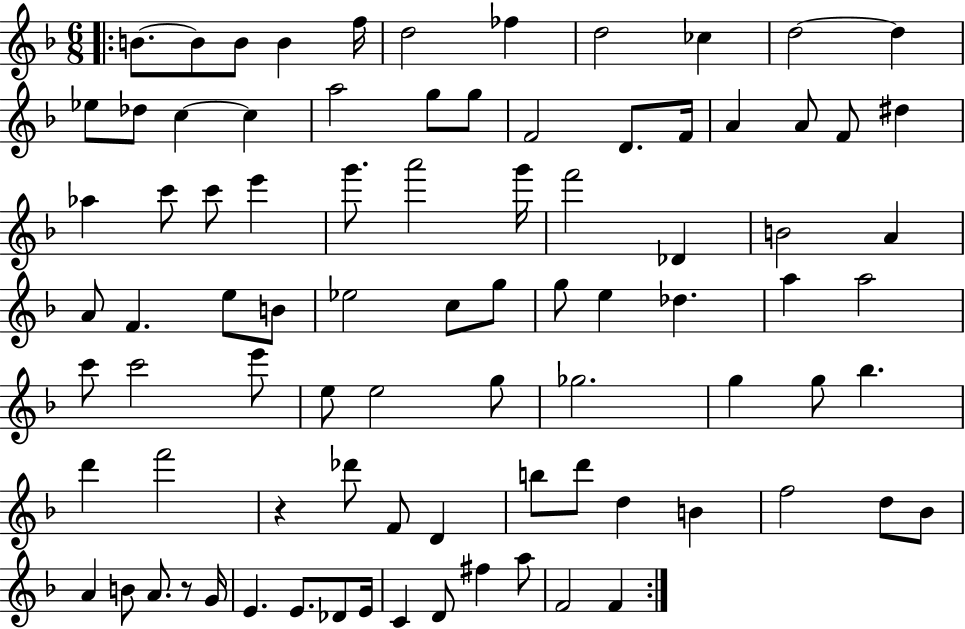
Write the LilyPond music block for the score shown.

{
  \clef treble
  \numericTimeSignature
  \time 6/8
  \key f \major
  \repeat volta 2 { \bar ".|:" b'8.~ b'8 b'8 b'4 f''16 | d''2 fes''4 | d''2 ces''4 | d''2~ d''4 | \break ees''8 des''8 c''4~ c''4 | a''2 g''8 g''8 | f'2 d'8. f'16 | a'4 a'8 f'8 dis''4 | \break aes''4 c'''8 c'''8 e'''4 | g'''8. a'''2 g'''16 | f'''2 des'4 | b'2 a'4 | \break a'8 f'4. e''8 b'8 | ees''2 c''8 g''8 | g''8 e''4 des''4. | a''4 a''2 | \break c'''8 c'''2 e'''8 | e''8 e''2 g''8 | ges''2. | g''4 g''8 bes''4. | \break d'''4 f'''2 | r4 des'''8 f'8 d'4 | b''8 d'''8 d''4 b'4 | f''2 d''8 bes'8 | \break a'4 b'8 a'8. r8 g'16 | e'4. e'8. des'8 e'16 | c'4 d'8 fis''4 a''8 | f'2 f'4 | \break }
}